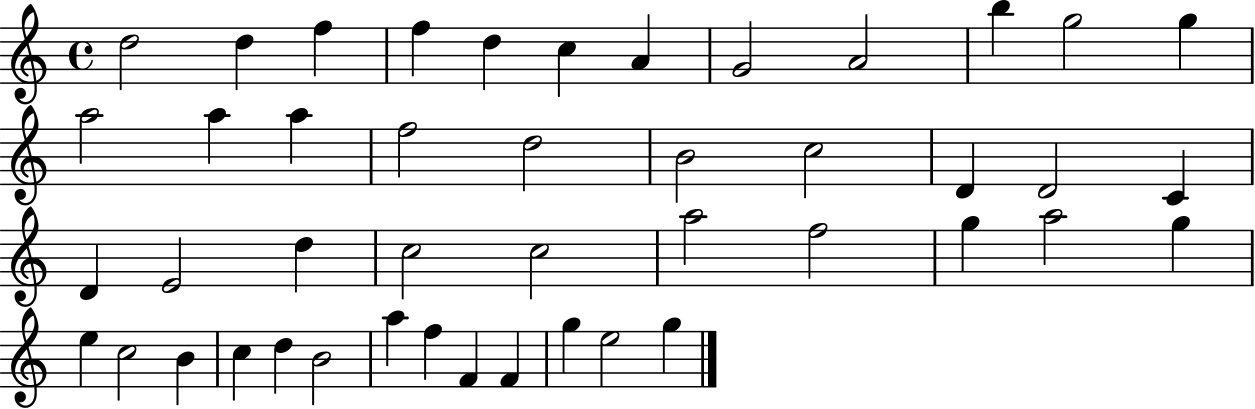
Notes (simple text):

D5/h D5/q F5/q F5/q D5/q C5/q A4/q G4/h A4/h B5/q G5/h G5/q A5/h A5/q A5/q F5/h D5/h B4/h C5/h D4/q D4/h C4/q D4/q E4/h D5/q C5/h C5/h A5/h F5/h G5/q A5/h G5/q E5/q C5/h B4/q C5/q D5/q B4/h A5/q F5/q F4/q F4/q G5/q E5/h G5/q